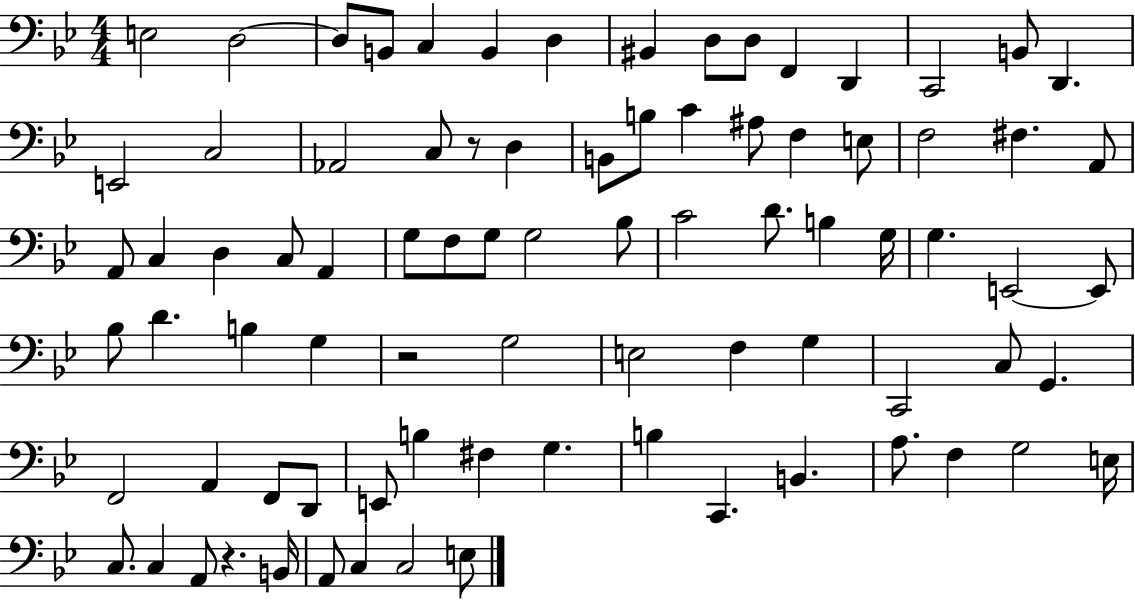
{
  \clef bass
  \numericTimeSignature
  \time 4/4
  \key bes \major
  e2 d2~ | d8 b,8 c4 b,4 d4 | bis,4 d8 d8 f,4 d,4 | c,2 b,8 d,4. | \break e,2 c2 | aes,2 c8 r8 d4 | b,8 b8 c'4 ais8 f4 e8 | f2 fis4. a,8 | \break a,8 c4 d4 c8 a,4 | g8 f8 g8 g2 bes8 | c'2 d'8. b4 g16 | g4. e,2~ e,8 | \break bes8 d'4. b4 g4 | r2 g2 | e2 f4 g4 | c,2 c8 g,4. | \break f,2 a,4 f,8 d,8 | e,8 b4 fis4 g4. | b4 c,4. b,4. | a8. f4 g2 e16 | \break c8. c4 a,8 r4. b,16 | a,8 c4 c2 e8 | \bar "|."
}